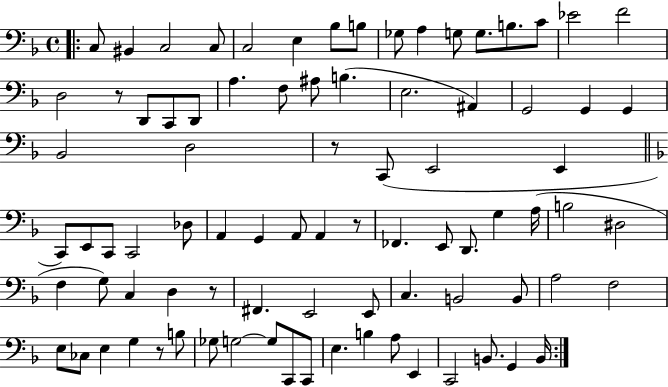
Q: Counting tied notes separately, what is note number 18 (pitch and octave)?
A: D2